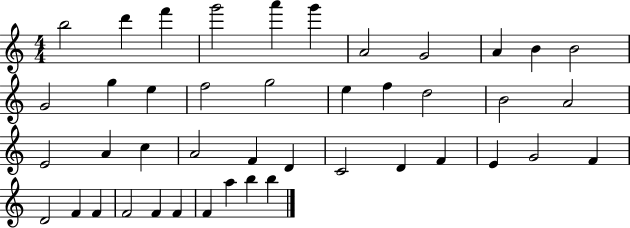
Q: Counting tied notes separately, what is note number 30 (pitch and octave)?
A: F4